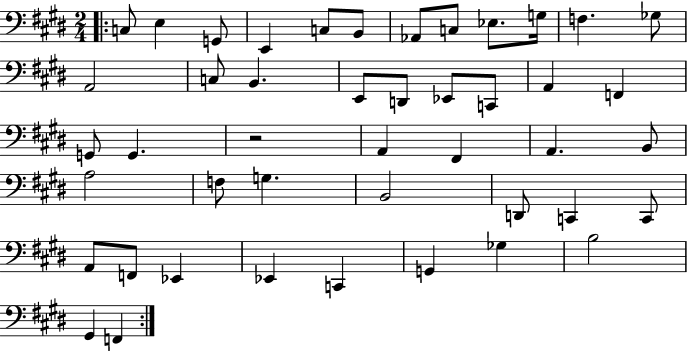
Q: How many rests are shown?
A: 1